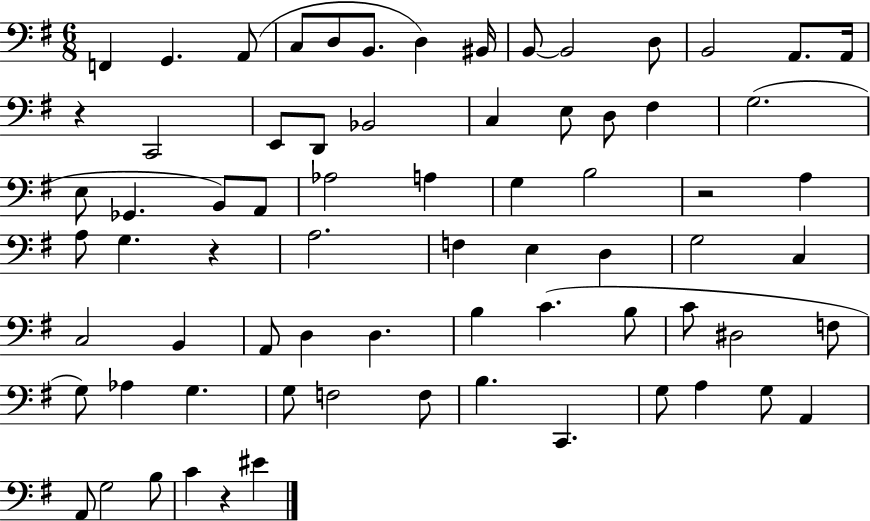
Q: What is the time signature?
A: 6/8